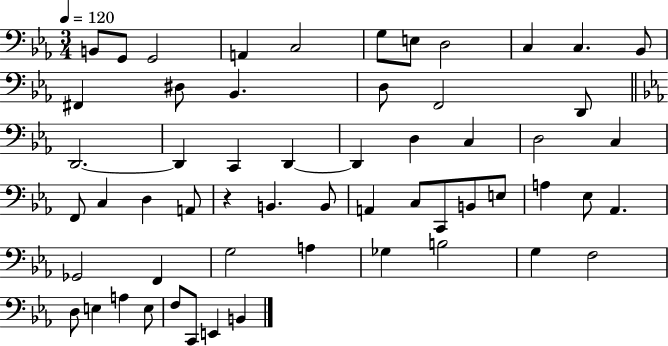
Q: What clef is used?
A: bass